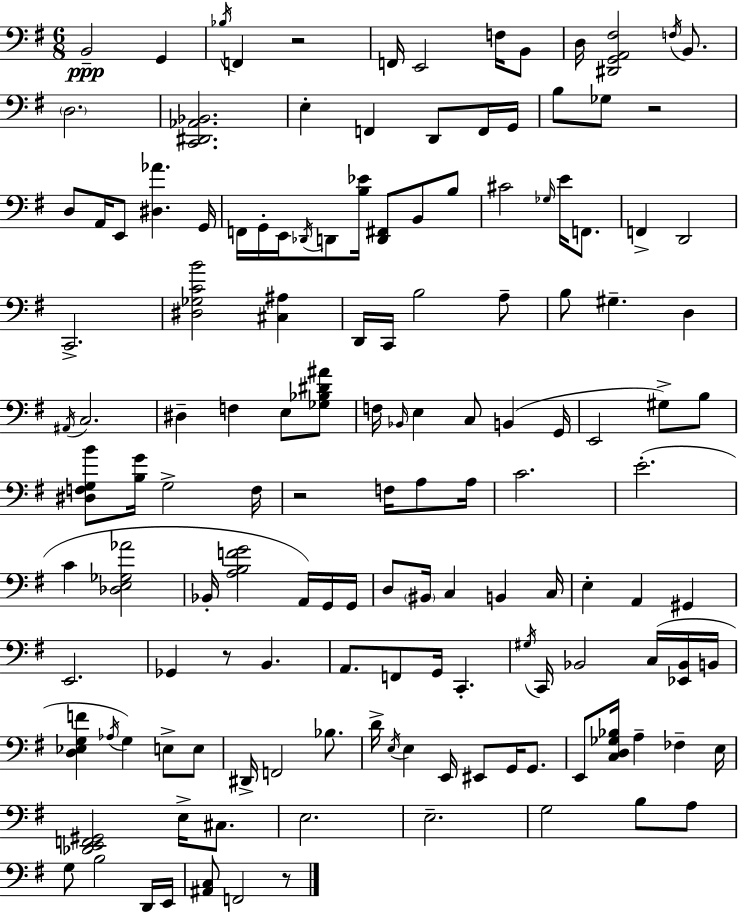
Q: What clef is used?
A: bass